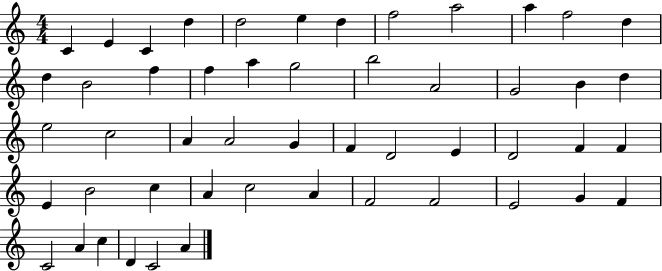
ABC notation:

X:1
T:
M:4/4
L:1/8
K:C
C2 E2 C2 d2 | d4 e2 d2 | f4 a4 | a2 f4 d2 |
d2 B4 f2 | f2 a2 g4 | b4 A4 | G4 B2 d2 |
e4 c4 | A2 A4 G2 | F2 D4 E2 | D4 F2 F2 |
E2 B4 c2 | A2 c4 A2 | F4 F4 | E4 G2 F2 |
C4 A2 c2 | D2 C4 A2 |]